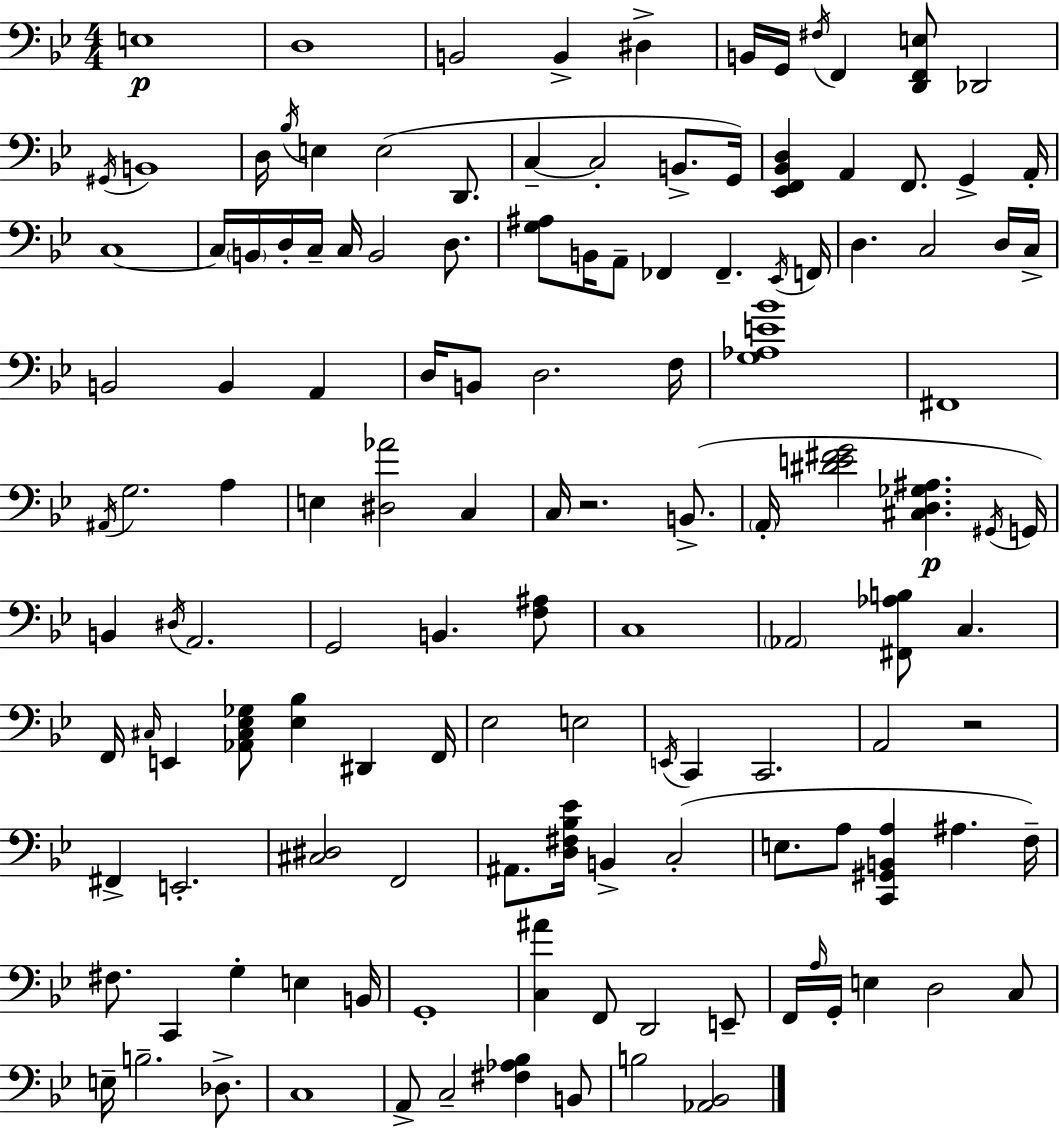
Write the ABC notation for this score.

X:1
T:
M:4/4
L:1/8
K:Bb clef=bass
!p!=E,8 | D,8 | =B,,4 !accent!=B,,2 !accent!^D,2 | =B,,/2 G,,/2 {/^F,/2} =F,,2 [D,,=F,,=E,] _D,,4 |
{/^G,,/2} =B,,8 | D,/2 {/B,/2} =E,2 (=E,4 D,,3/2 | !tenuto!C,2- .C,4 !accent!=B,,3/2 G,,/2) | [E,,F,,B,,D,]2 A,,2 F,,3/2 !accent!G,,2 .A,,/2 |
C,8- | C,/2 =B,,/2 .D,/2 !tenuto!C,/2 C,/2 =B,,4 D,3/2 | [G,^A,] =B,,/2 !tenuto!=A,, _F,,2 !tenuto!_F,,3 {/E,,/2} =F,,/2 | D,3 C,4 D,/2 !accent!C,/2 |
=B,,4 =B,,2 A,,2 | D,/2 =B,, D,6 F,/2 | [G,_A,=EB]8 | ^F,,8 |
{/^A,,/2} G,6 =A,2 | =E,2 [^D,_A]4 C,2 | C,/2 z6 (!accent!=B,,3/2 | .A,,/2 [^D=E^FG]4 !p![^C,=D,_G,^A,]3 {/^G,,/2} =G,,/2) |
=B,,2 {/^D,/2} A,,6 | G,,4 =B,,3 [F,^A,] | C,8 | _A,,4 [^F,,_A,=B,] C,3 |
F,,/2 {^C,/2} =E,,2 [_A,,^C,_E,_G,] [_E,B,]2 ^D,,2 F,,/2 | E,4 =E,4 | {/=E,,/2} C,,2 C,,6 | A,,4 z4 |
!accent!^F,,2 .=E,,6 | [^C,^D,]4 F,,4 | ^A,,3/2 [D,^F,B,E]/2 !accent!=B,,2 (.C,4 | =E,3/2 A, [C,,^G,,=B,,A,]2 ^A,3 !tenuto!F,/2) |
^F,3/2 C,,2 .G,2 =E,2 =B,,/2 | .G,,8 | [C,^A]2 F,, D,,4 !tenuto!=E,, | F,,/2 {A,/2} .G,,/2 =E,2 D,4 C, |
!tenuto!=E,/2 !tenuto!=B,6 !accent!_D,3/2 | C,8 | !accent!A,, !tenuto!C,4 [^F,_A,B,]2 =B,, | =B,4 [_A,,_B,,]4 |]